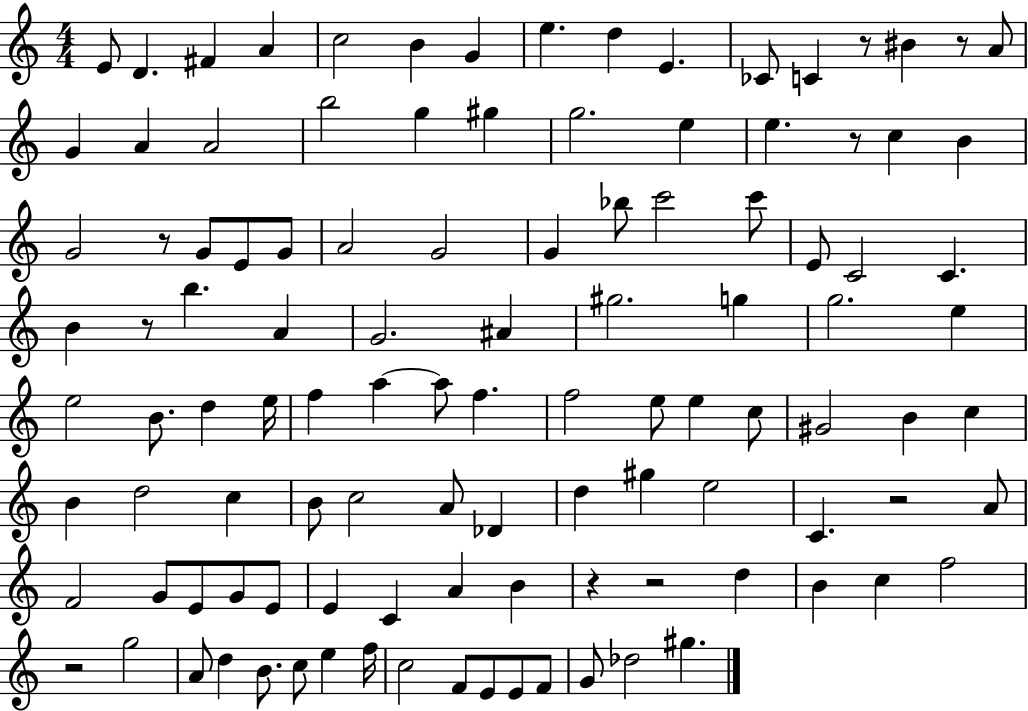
E4/e D4/q. F#4/q A4/q C5/h B4/q G4/q E5/q. D5/q E4/q. Cb4/e C4/q R/e B#4/q R/e A4/e G4/q A4/q A4/h B5/h G5/q G#5/q G5/h. E5/q E5/q. R/e C5/q B4/q G4/h R/e G4/e E4/e G4/e A4/h G4/h G4/q Bb5/e C6/h C6/e E4/e C4/h C4/q. B4/q R/e B5/q. A4/q G4/h. A#4/q G#5/h. G5/q G5/h. E5/q E5/h B4/e. D5/q E5/s F5/q A5/q A5/e F5/q. F5/h E5/e E5/q C5/e G#4/h B4/q C5/q B4/q D5/h C5/q B4/e C5/h A4/e Db4/q D5/q G#5/q E5/h C4/q. R/h A4/e F4/h G4/e E4/e G4/e E4/e E4/q C4/q A4/q B4/q R/q R/h D5/q B4/q C5/q F5/h R/h G5/h A4/e D5/q B4/e. C5/e E5/q F5/s C5/h F4/e E4/e E4/e F4/e G4/e Db5/h G#5/q.